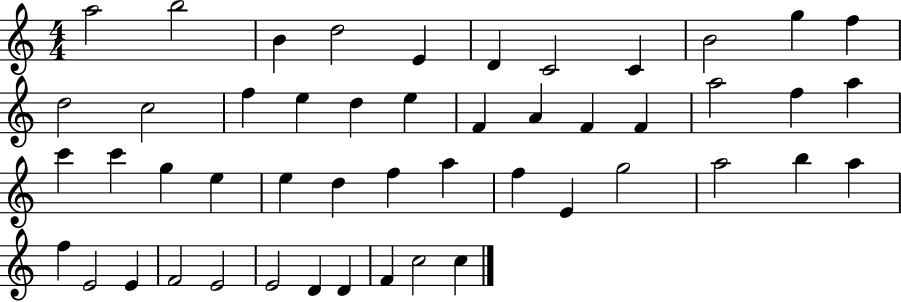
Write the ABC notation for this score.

X:1
T:
M:4/4
L:1/8
K:C
a4 b4 | B2 d4 E2 | D2 C4 C2 | B4 g2 f2 |
d4 c4 | f2 e2 d2 e2 | F2 A2 F2 F2 | a4 f2 a2 |
c'2 c'2 g2 e2 | e2 d2 f2 a2 | f2 E2 g4 | a4 b2 a2 |
f2 E4 E2 | F4 E4 | E4 D2 D2 | F2 c4 c2 |]